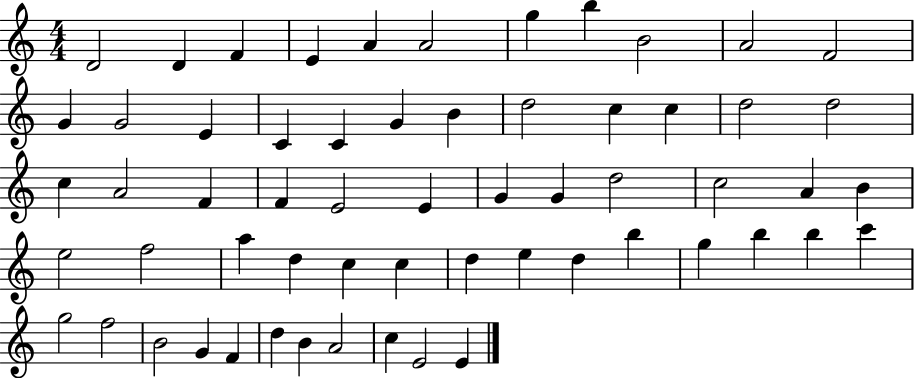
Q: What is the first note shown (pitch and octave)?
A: D4